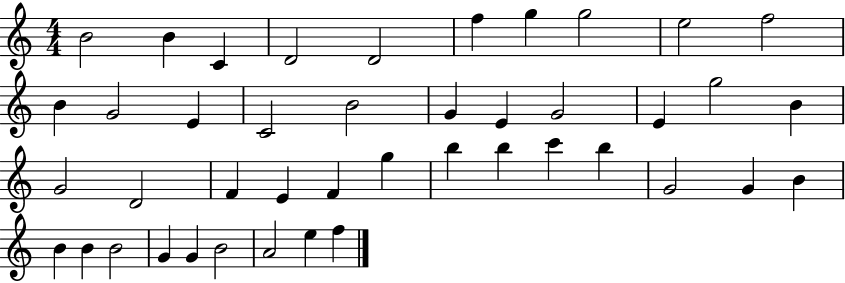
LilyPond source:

{
  \clef treble
  \numericTimeSignature
  \time 4/4
  \key c \major
  b'2 b'4 c'4 | d'2 d'2 | f''4 g''4 g''2 | e''2 f''2 | \break b'4 g'2 e'4 | c'2 b'2 | g'4 e'4 g'2 | e'4 g''2 b'4 | \break g'2 d'2 | f'4 e'4 f'4 g''4 | b''4 b''4 c'''4 b''4 | g'2 g'4 b'4 | \break b'4 b'4 b'2 | g'4 g'4 b'2 | a'2 e''4 f''4 | \bar "|."
}